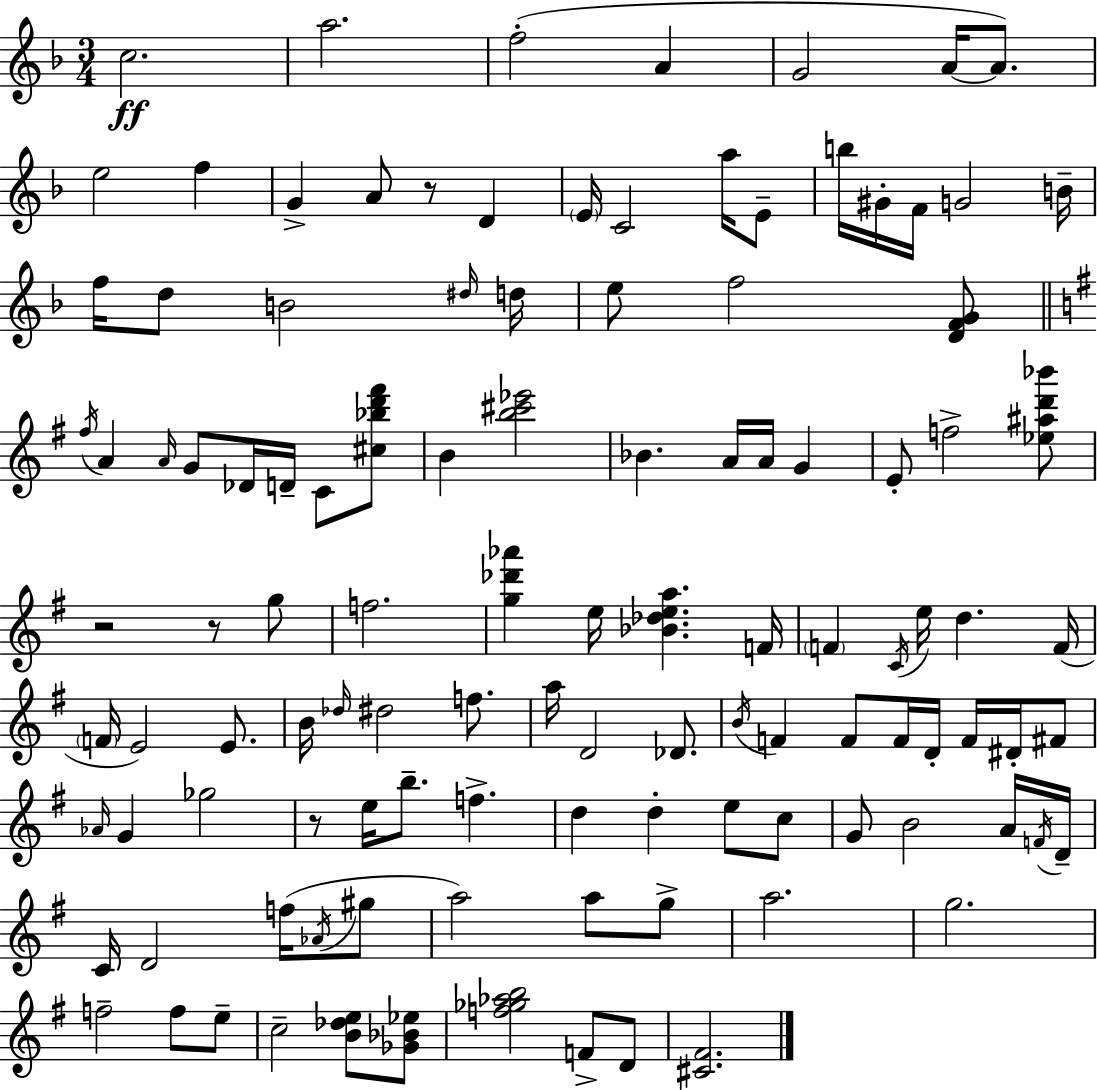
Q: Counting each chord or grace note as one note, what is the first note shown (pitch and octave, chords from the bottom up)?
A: C5